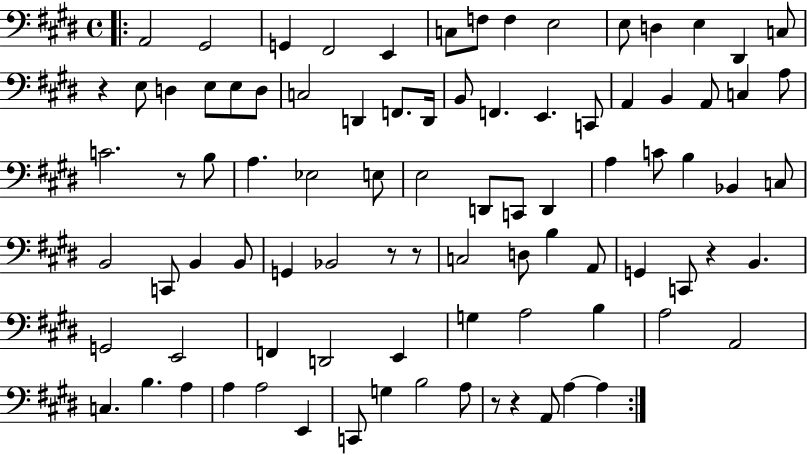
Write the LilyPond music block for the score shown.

{
  \clef bass
  \time 4/4
  \defaultTimeSignature
  \key e \major
  \repeat volta 2 { \bar ".|:" a,2 gis,2 | g,4 fis,2 e,4 | c8 f8 f4 e2 | e8 d4 e4 dis,4 c8 | \break r4 e8 d4 e8 e8 d8 | c2 d,4 f,8. d,16 | b,8 f,4. e,4. c,8 | a,4 b,4 a,8 c4 a8 | \break c'2. r8 b8 | a4. ees2 e8 | e2 d,8 c,8 d,4 | a4 c'8 b4 bes,4 c8 | \break b,2 c,8 b,4 b,8 | g,4 bes,2 r8 r8 | c2 d8 b4 a,8 | g,4 c,8 r4 b,4. | \break g,2 e,2 | f,4 d,2 e,4 | g4 a2 b4 | a2 a,2 | \break c4. b4. a4 | a4 a2 e,4 | c,8 g4 b2 a8 | r8 r4 a,8 a4~ a4 | \break }
}